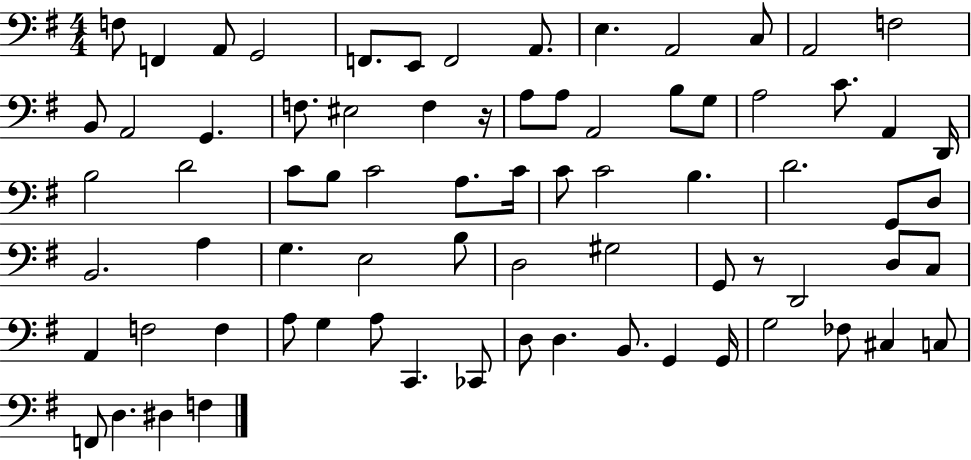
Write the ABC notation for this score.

X:1
T:
M:4/4
L:1/8
K:G clef=bass
=F, =F,,2 A,, G,,4 | =F,,3/2 E,, =F,,4 A,,3/2 | E,3 A,,4 C, | A,,4 =F,4 |
B,, A,,4 G,,3 | =F,3/2 ^E,4 =F,2 z/2 | A, A, A,,4 B, G, | A,4 C3/2 A,,2 D,,/2 |
B,4 D4 | C B, C4 A,3/2 C/2 | C C4 B,3 | D6 G,, D, |
B,,6 A,2 | G,3 E,4 B, | D,4 ^G,4 | G,, z D,,4 D, C, |
A,,2 =F,4 =F,2 | A, G,2 A, C,,3 _C,, | D, D,3 B,,3/2 G,,2 G,,/2 | G,4 _F, ^C,2 =C, |
=F,, D,3 ^D,2 =F,2 |]